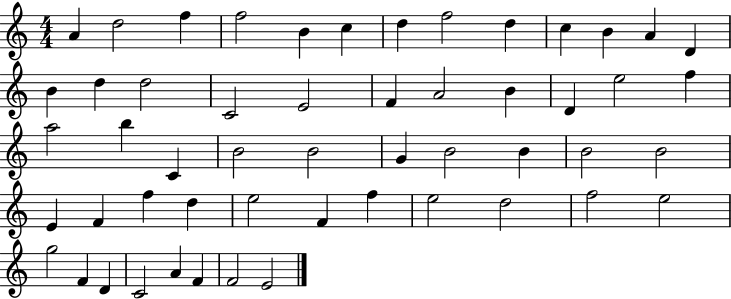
X:1
T:
M:4/4
L:1/8
K:C
A2 d4 f2 | f4 B2 c2 | d2 f4 d2 | c2 B2 A2 D2 |
B2 d2 d4 | C4 E4 | F2 A4 B2 | D2 e4 f2 |
a4 b2 C2 | B4 B4 | G2 B4 B2 | B4 B4 |
E2 F2 f2 d2 | e4 F2 f2 | e4 d4 | f4 e4 |
g4 F2 D2 | C4 A2 F2 | F4 E4 |]